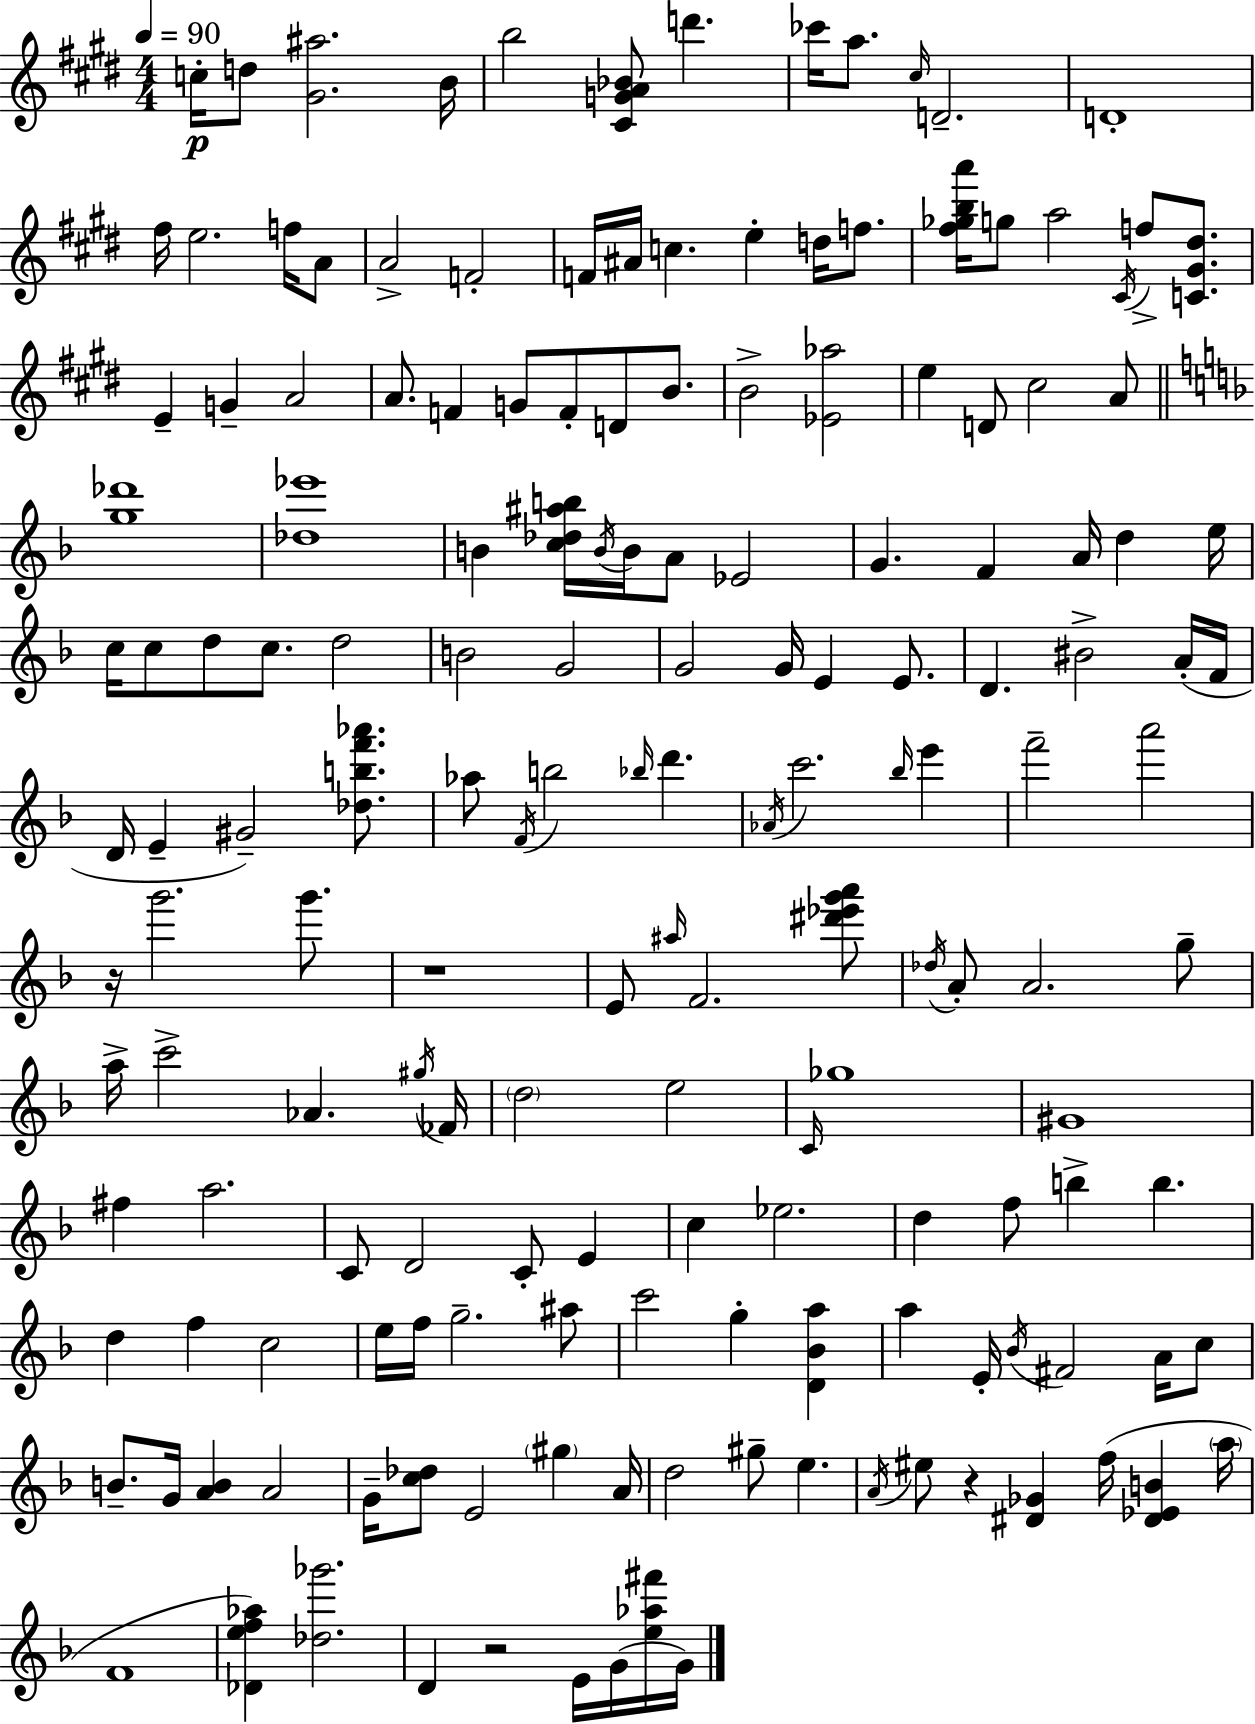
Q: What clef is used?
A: treble